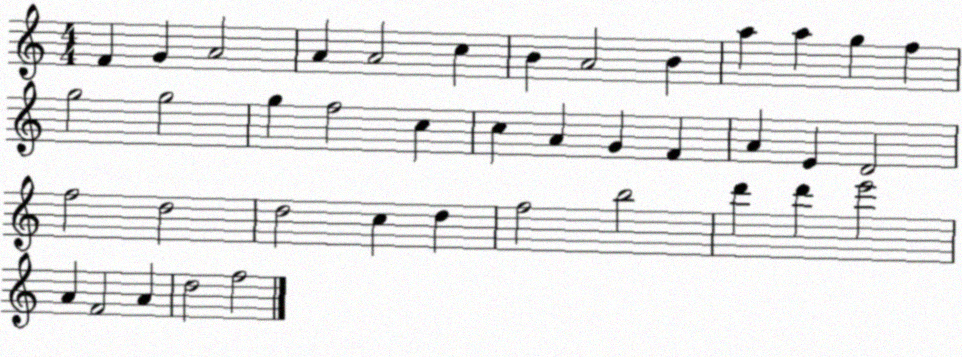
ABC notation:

X:1
T:
M:4/4
L:1/8
K:C
F2 G2 A4 | A2 A4 c2 | B2 A4 B2 | a2 a2 g2 f2 |
g4 g4 | g2 f4 c2 | c2 A2 G2 F2 | A2 E2 D4 |
f4 d4 | d4 c2 d2 | f4 b4 | d'2 d'2 e'4 |
A2 F4 A2 | d4 f4 |]